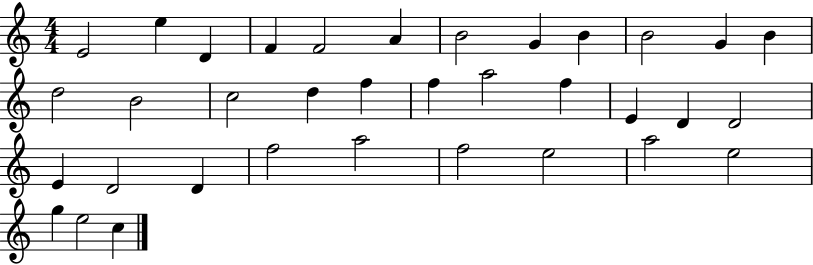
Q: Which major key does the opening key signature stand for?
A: C major